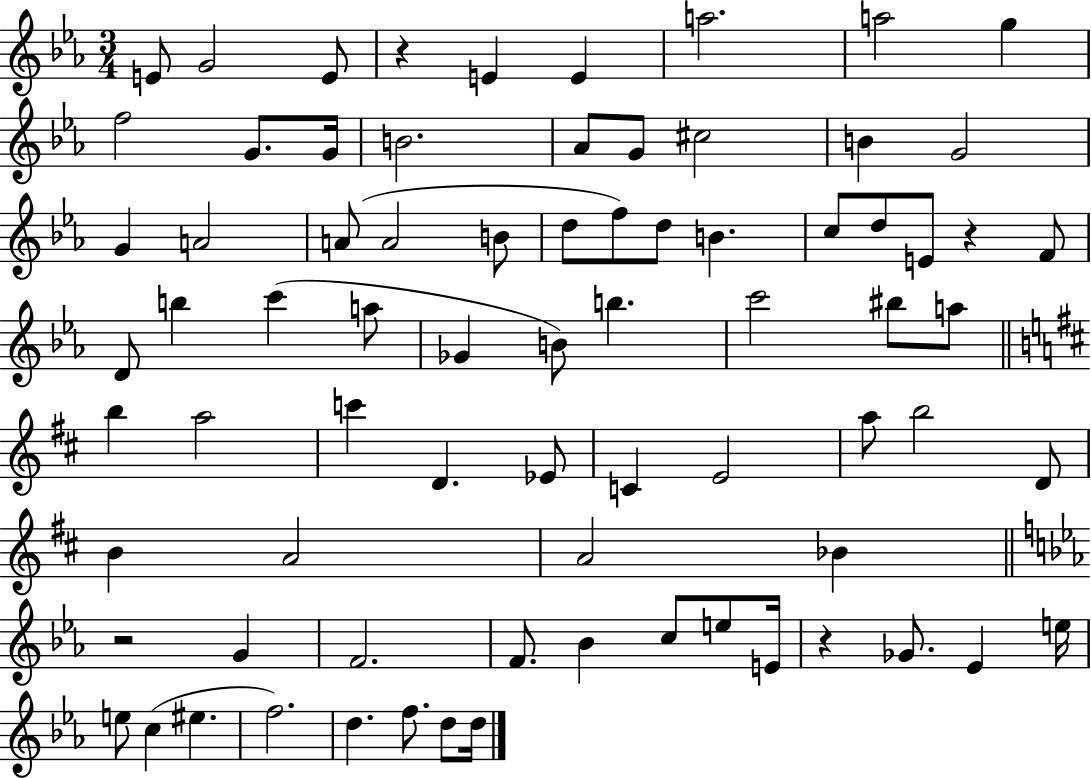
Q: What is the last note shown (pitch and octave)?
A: D5